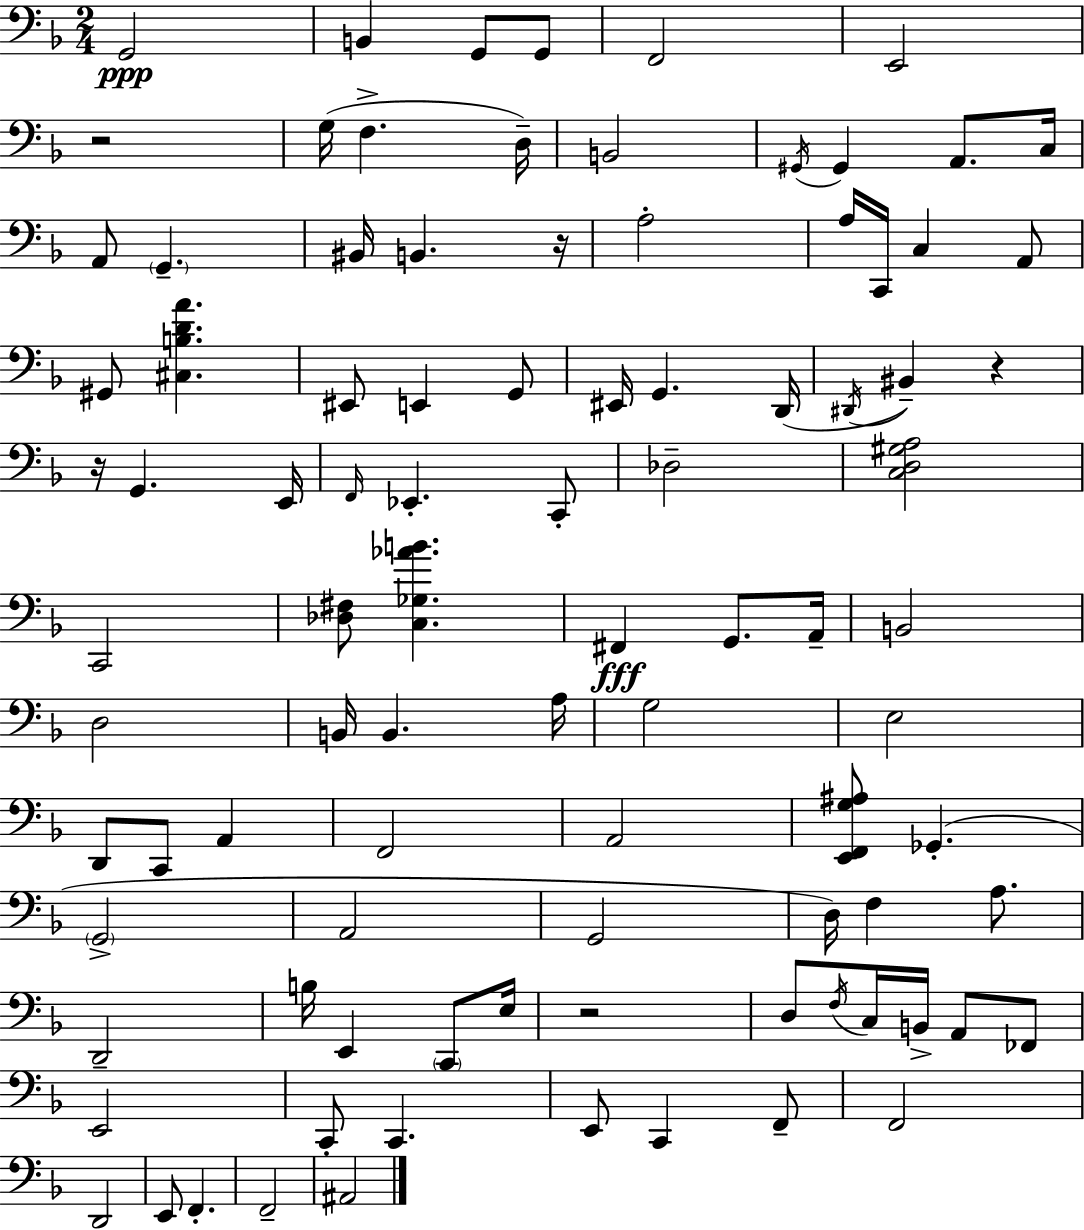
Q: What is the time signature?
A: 2/4